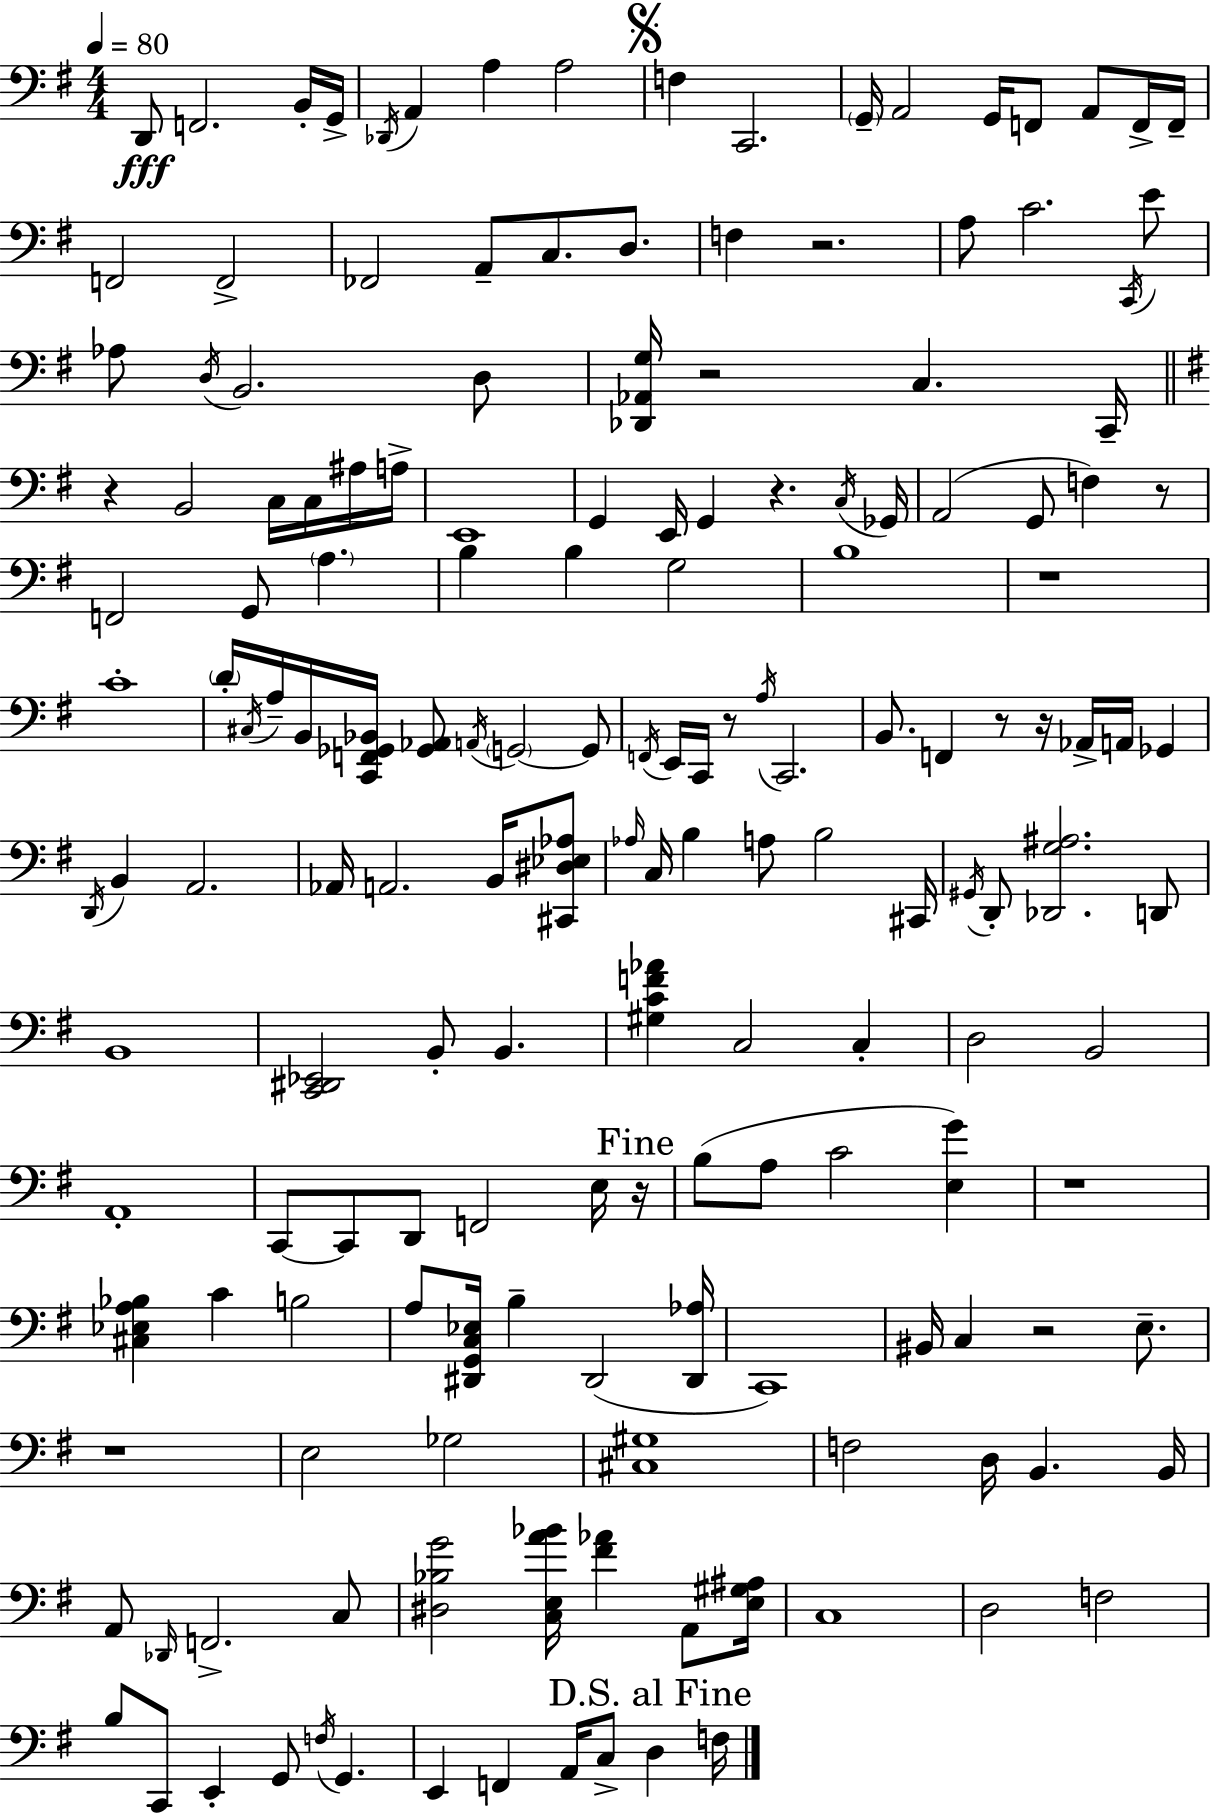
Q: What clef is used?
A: bass